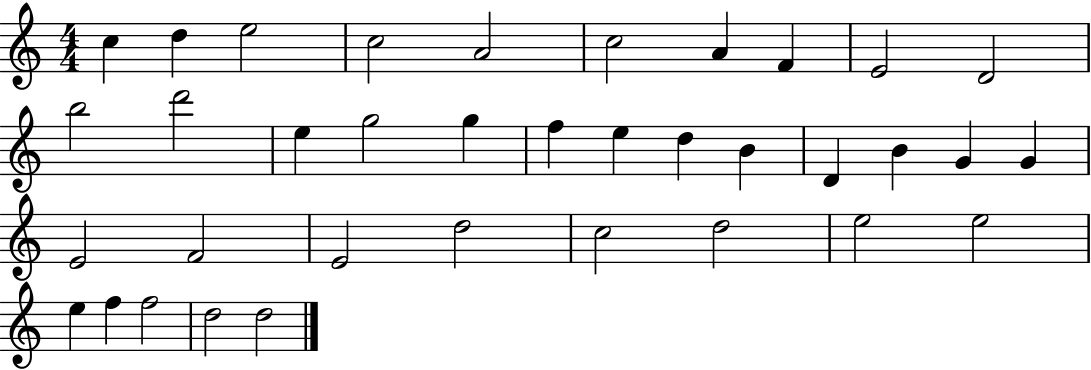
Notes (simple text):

C5/q D5/q E5/h C5/h A4/h C5/h A4/q F4/q E4/h D4/h B5/h D6/h E5/q G5/h G5/q F5/q E5/q D5/q B4/q D4/q B4/q G4/q G4/q E4/h F4/h E4/h D5/h C5/h D5/h E5/h E5/h E5/q F5/q F5/h D5/h D5/h